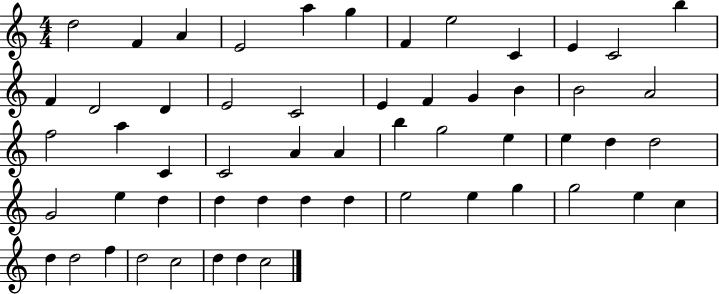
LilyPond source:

{
  \clef treble
  \numericTimeSignature
  \time 4/4
  \key c \major
  d''2 f'4 a'4 | e'2 a''4 g''4 | f'4 e''2 c'4 | e'4 c'2 b''4 | \break f'4 d'2 d'4 | e'2 c'2 | e'4 f'4 g'4 b'4 | b'2 a'2 | \break f''2 a''4 c'4 | c'2 a'4 a'4 | b''4 g''2 e''4 | e''4 d''4 d''2 | \break g'2 e''4 d''4 | d''4 d''4 d''4 d''4 | e''2 e''4 g''4 | g''2 e''4 c''4 | \break d''4 d''2 f''4 | d''2 c''2 | d''4 d''4 c''2 | \bar "|."
}